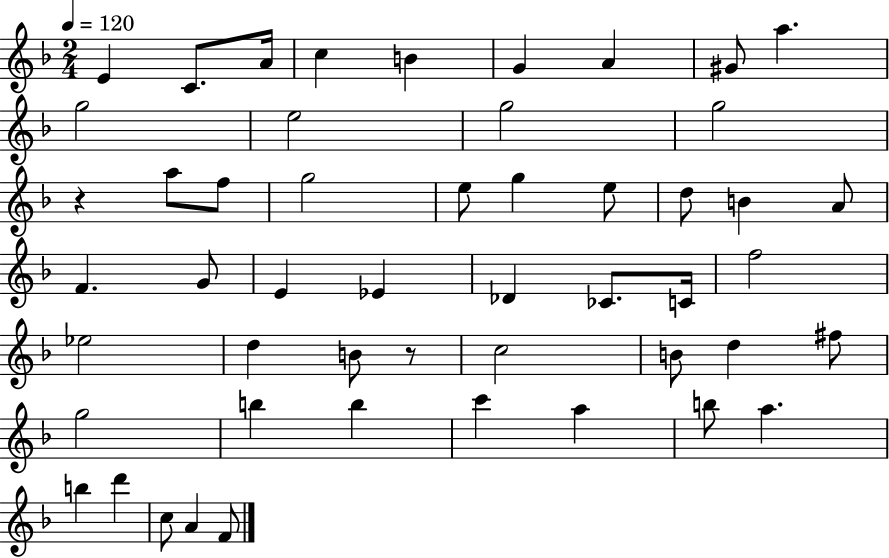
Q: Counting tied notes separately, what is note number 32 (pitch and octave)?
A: D5